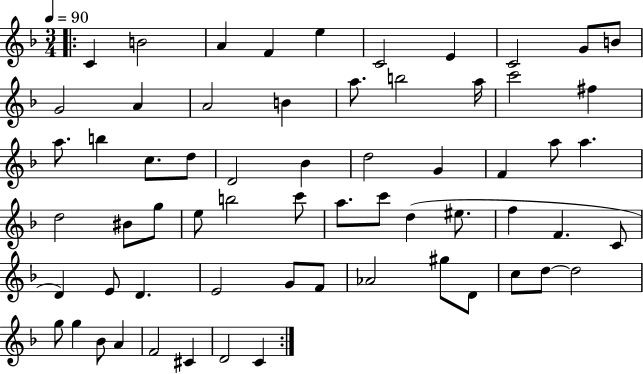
{
  \clef treble
  \numericTimeSignature
  \time 3/4
  \key f \major
  \tempo 4 = 90
  \repeat volta 2 { \bar ".|:" c'4 b'2 | a'4 f'4 e''4 | c'2 e'4 | c'2 g'8 b'8 | \break g'2 a'4 | a'2 b'4 | a''8. b''2 a''16 | c'''2 fis''4 | \break a''8. b''4 c''8. d''8 | d'2 bes'4 | d''2 g'4 | f'4 a''8 a''4. | \break d''2 bis'8 g''8 | e''8 b''2 c'''8 | a''8. c'''8 d''4( eis''8. | f''4 f'4. c'8 | \break d'4) e'8 d'4. | e'2 g'8 f'8 | aes'2 gis''8 d'8 | c''8 d''8~ d''2 | \break g''8 g''4 bes'8 a'4 | f'2 cis'4 | d'2 c'4 | }
}